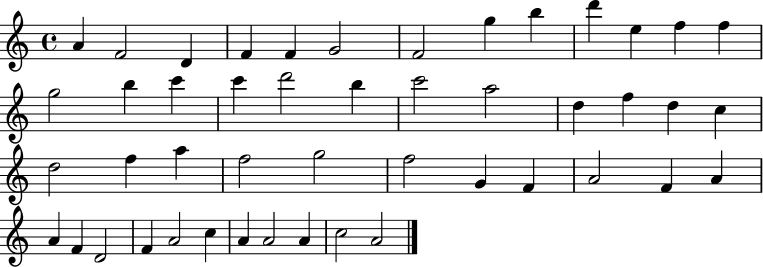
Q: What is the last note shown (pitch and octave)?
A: A4